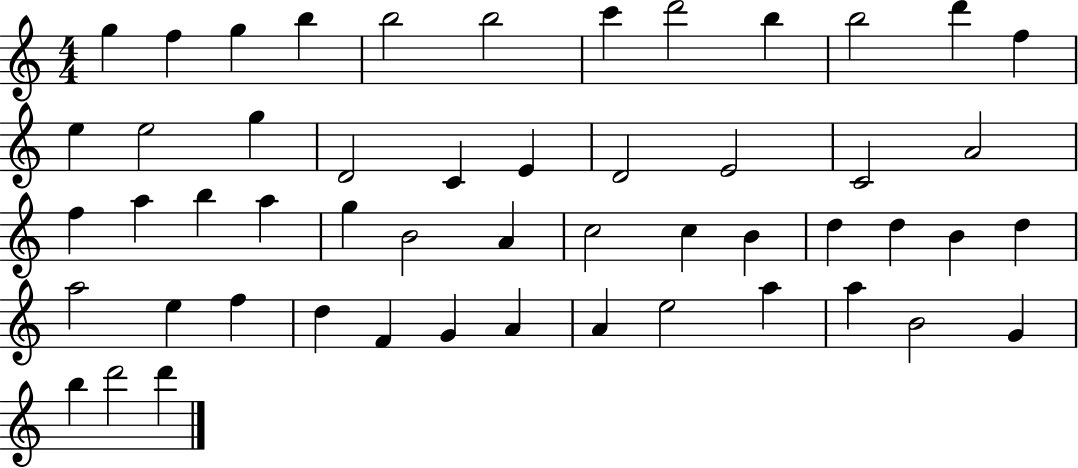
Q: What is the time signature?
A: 4/4